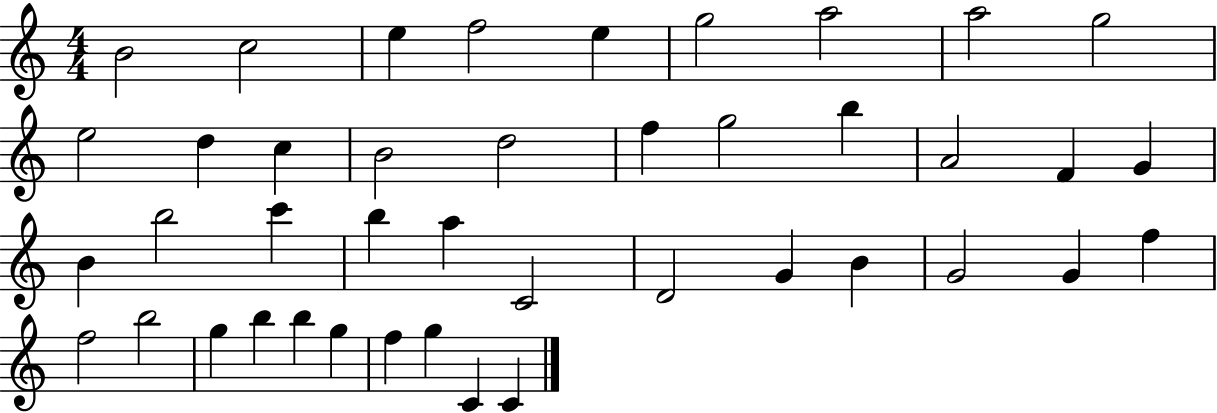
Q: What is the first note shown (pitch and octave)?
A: B4